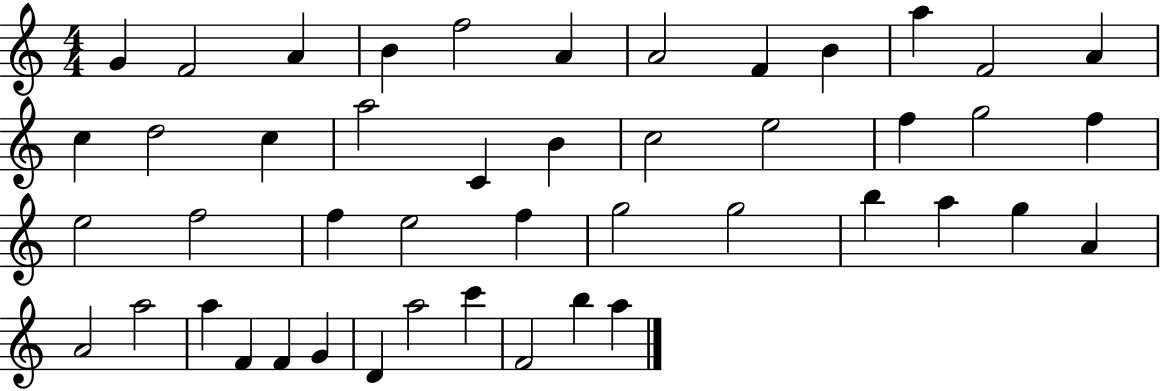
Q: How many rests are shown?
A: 0